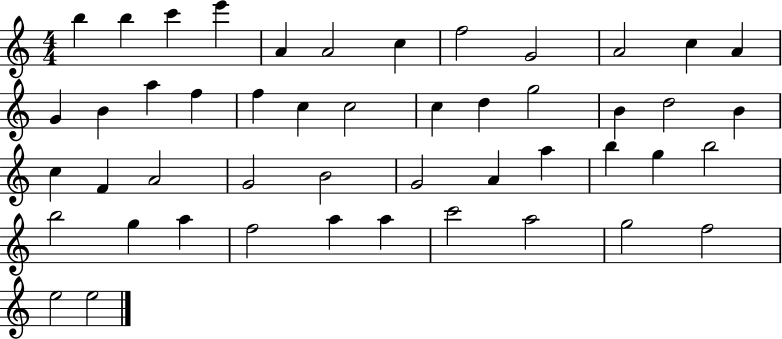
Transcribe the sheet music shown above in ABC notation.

X:1
T:
M:4/4
L:1/8
K:C
b2 b2 c'2 e'2 | A2 A4 c2 | f4 G4 | A4 c2 A2 |
G2 B2 a2 f2 | f2 c2 c4 | c2 d2 g4 | B2 d4 B2 |
c2 F2 A4 | G4 B4 | G4 A2 a2 | b2 g2 b4 |
b4 g2 a2 | f4 a2 a2 | c'4 a4 | g4 f4 |
e4 e4 |]